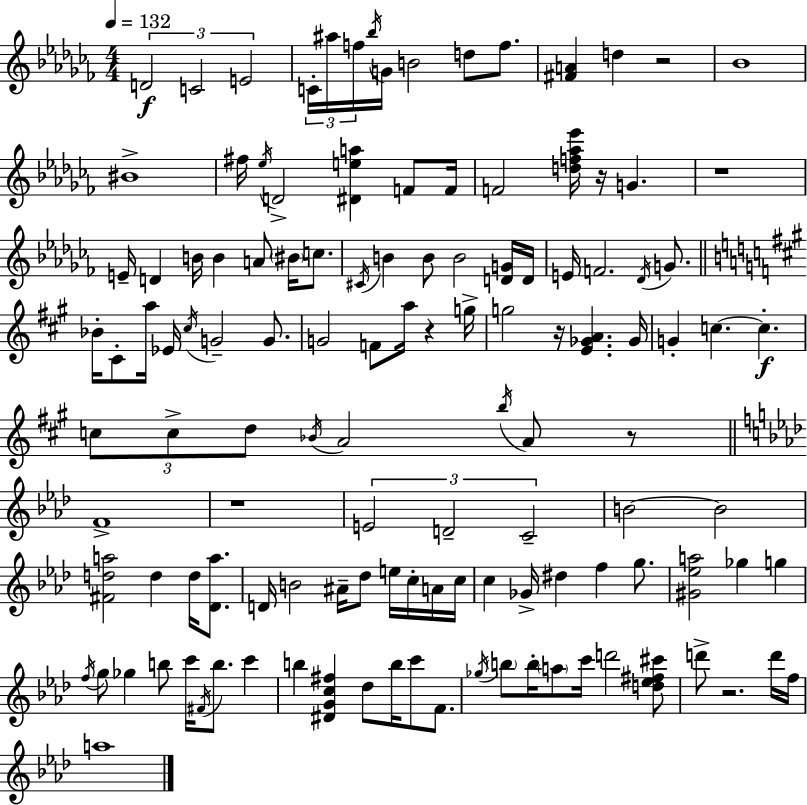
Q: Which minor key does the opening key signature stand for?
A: Ab minor